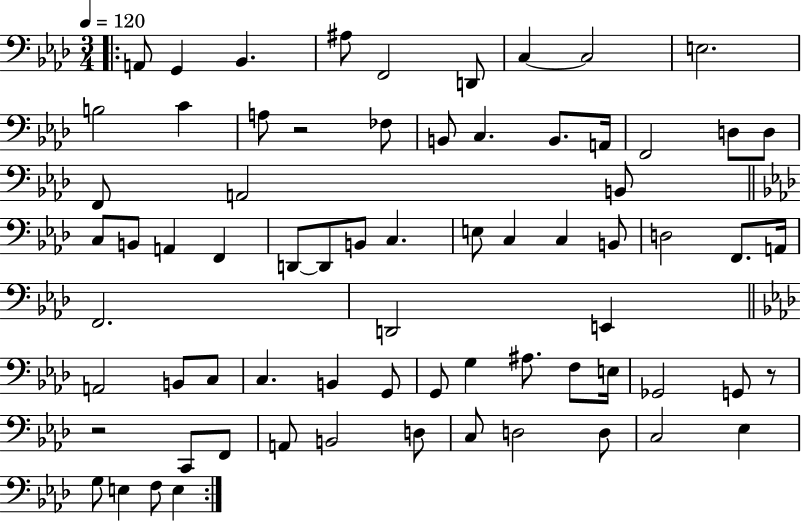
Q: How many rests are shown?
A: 3